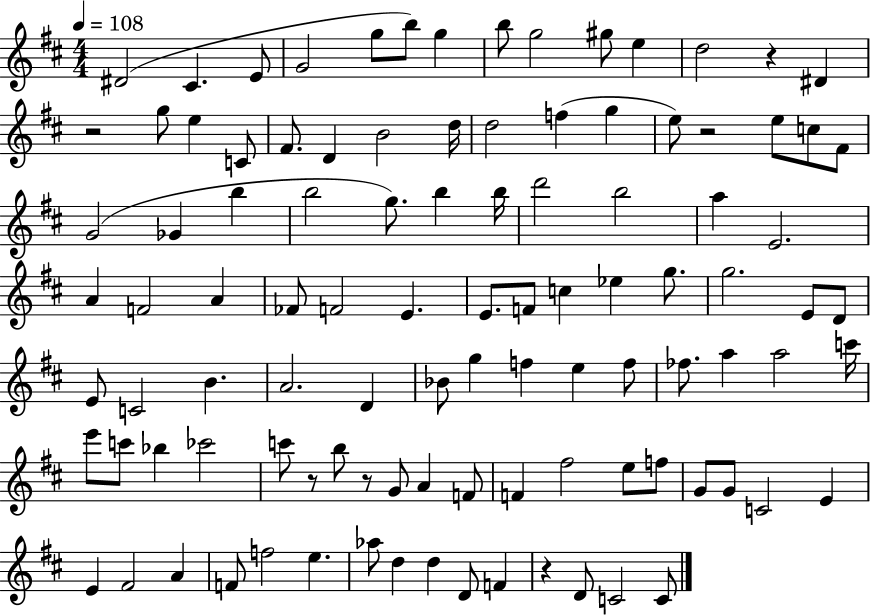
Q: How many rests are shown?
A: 6